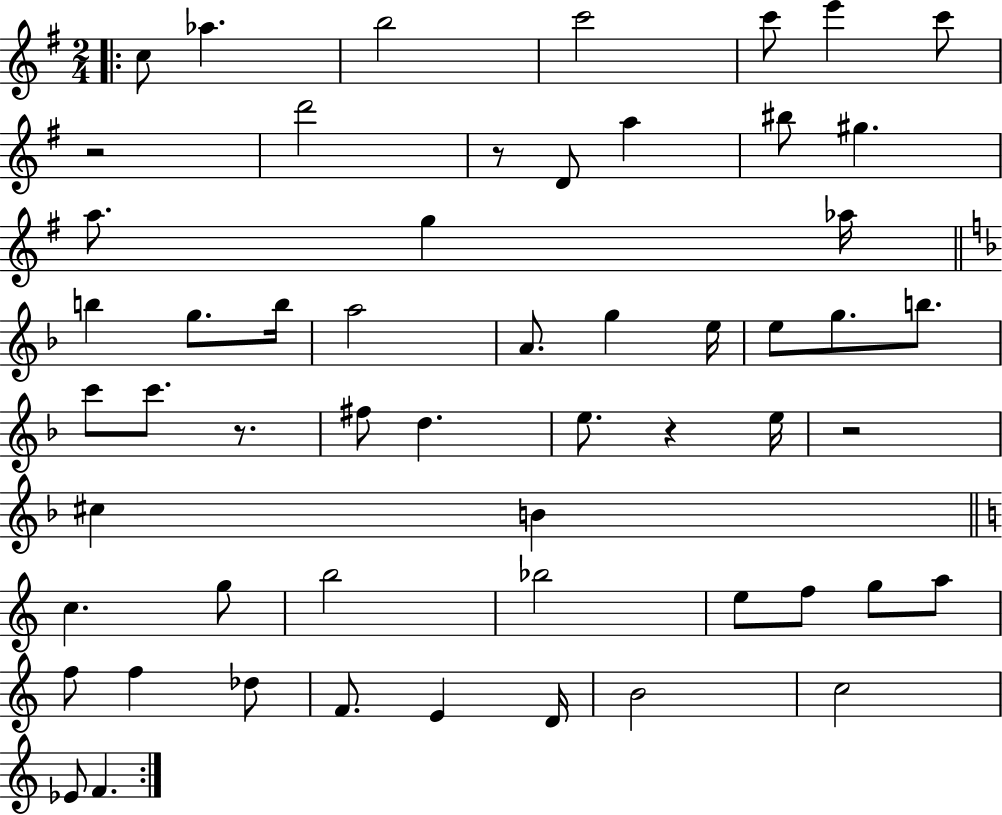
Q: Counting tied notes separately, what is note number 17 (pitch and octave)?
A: G5